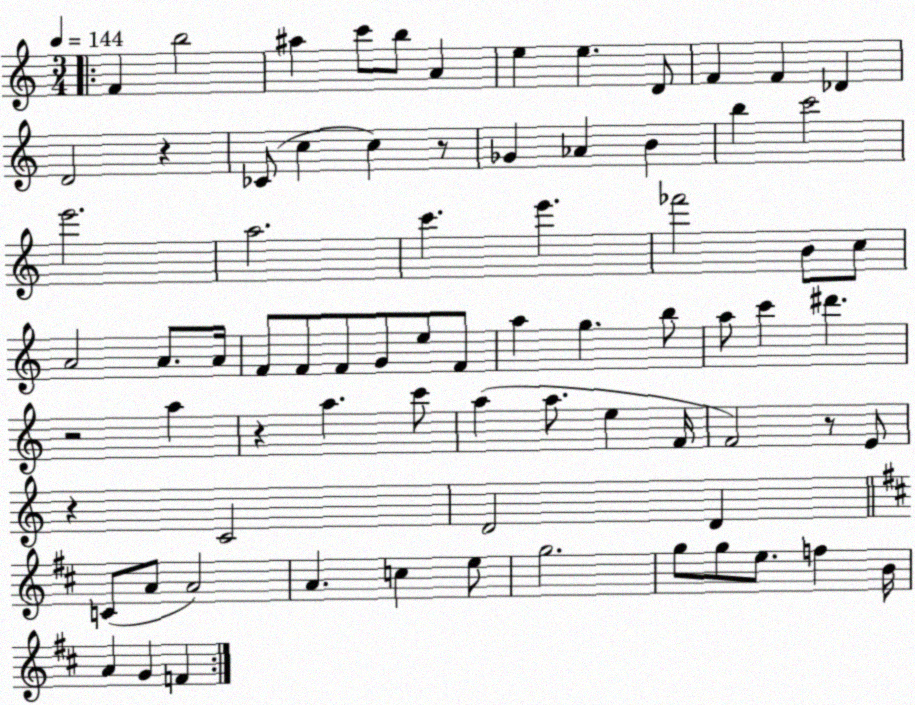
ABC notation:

X:1
T:
M:3/4
L:1/8
Q:1/4=144
K:C
|: F2 b4 | ^a2 c' b =A2 | e2 e3 D | F2 F2 _D2 |
D4 z2 | (_C =c2 =c2) z | _G2 _A2 B2 | b2 c'4 |
e'6 | a6 | c'3 e'3 | _f'4 B c |
A4 A3/2 A/2 | F F F G e F | a2 g3 b | a c'2 ^d'3 |
z4 a2 | z2 a3 c' | (a2 a3/2 e2 F/2 | F4) z E |
z2 C4 | D4 D2 ||
K:D
(=C A A4) | A3 =c2 e | g6 | g g e3/2 =f2 B/2 |
A2 G2 =F2 :|